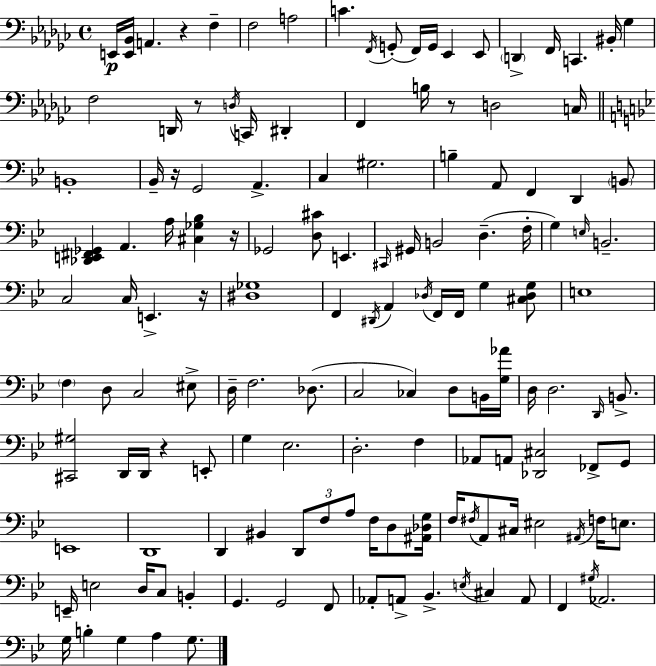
X:1
T:
M:C
L:1/8
K:Ebm clef=bass
!p!=E,,/2 [=E,,B,,]/2 =A,,3 z2 !tenuto!F,2 | F,4 =A,4 | =C3 {/F,,/2} (.=G,, F,,/2) =G,,/2 E,,2 E,, | !accent!=D,,2 F,,/2 =C,,3 .^B,,/2 G,2 |
F,4 =D,,/2 z {/=D,/2} =C,,/2 .^D,,2 | F,,2 =B,/2 z =D,4 =C,/2 ||
K:Bb clef=bass
.=B,,8 | !tenuto!B,,/2 z/2 G,,4 !accent!A,,3 | C,2 ^G,6 | !tenuto!=B,2 A,, F,,2 D,,2 =B,, |
[_D,,=E,,^F,,_G,,]2 A,,3 A,/2 [^C,_G,B,]2 z/2 | _G,,4 [D,^C] =E,,3 | {^C,,/2} ^G,,/2 =B,,4 (!tenuto!D,3 .F,/2 | G,2) {=E,/2} !tenuto!=B,,6 |
C,4 C,/2 !accent!=E,,3 z/2 | [^D,_G,]8 | F,,2 {/^D,,/2} A,,2 {/_D,/2} F,,/2 F,,/2 G,2 [^C,_D,G,] | =E,8 |
F,2 D, C,4 !accent!^E, | !tenuto!D,/2 F,6 (_D,3/2 | C,4 _C,2) D, =B,,/2 [G,_A]/2 | D,/2 D,6 {D,,/2} !accent!=B,,3/2 |
[^C,,^G,]4 D,,/2 D,,/2 z2 .=E,, | G,2 E,6 | .D,6 F,2 | _A,, =A,, [_D,,^C,]4 !accent!_F,, G,, |
=E,,8 | D,,8 | D,,2 ^B,,2 (3D,, F, A, F,/2 D, [^A,,_D,G,]/2 | F,/2 {/^F,/2} A,, ^C,/2 ^E,4 {/^A,,/2} =F,/2 =E,3/2 |
!tenuto!=E,,/2 =E,4 D,/2 C, .=B,,2 | G,,3 G,,4 F,, | ._A,, !accent!=A,, !accent!B,,3 {/=E,/2} ^C,2 =A,, | F,,2 {/^G,/2} _A,,6 |
G,/2 .=B,2 G,2 A,2 G,3/2 |]